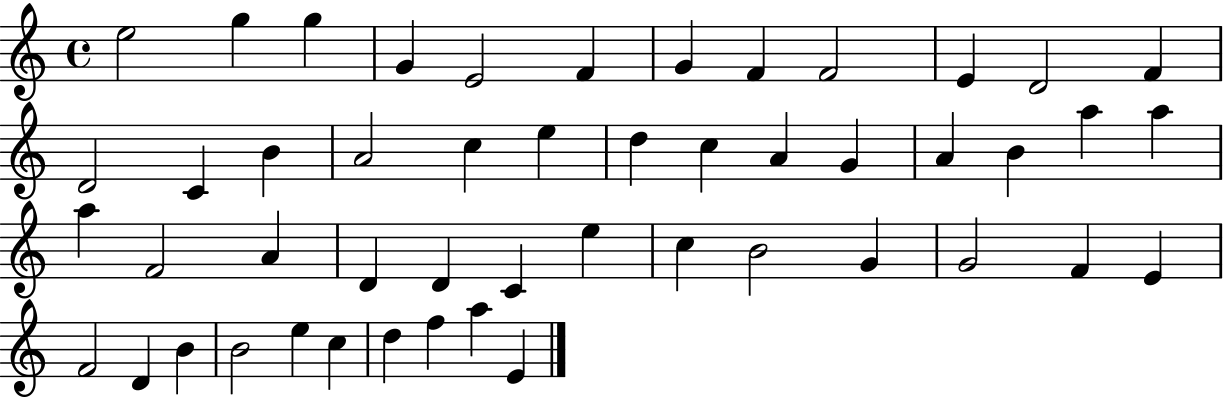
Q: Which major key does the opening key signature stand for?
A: C major